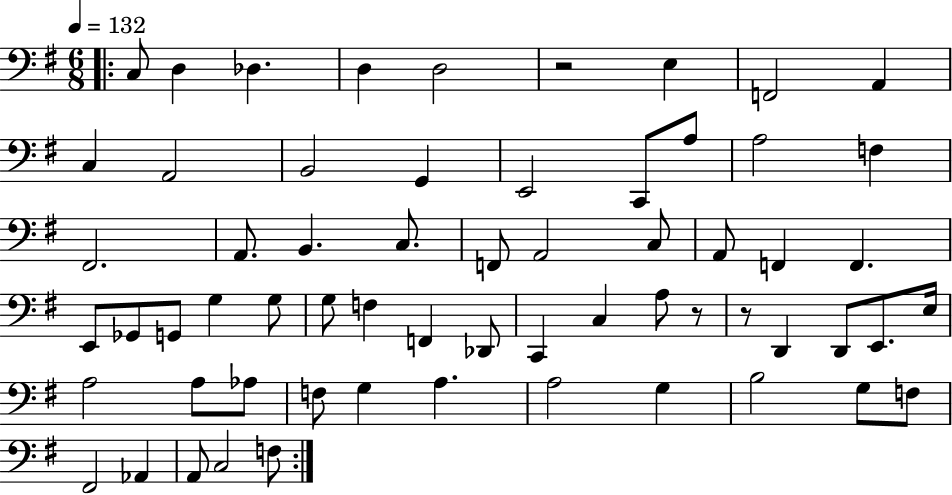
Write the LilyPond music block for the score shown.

{
  \clef bass
  \numericTimeSignature
  \time 6/8
  \key g \major
  \tempo 4 = 132
  \repeat volta 2 { \bar ".|:" c8 d4 des4. | d4 d2 | r2 e4 | f,2 a,4 | \break c4 a,2 | b,2 g,4 | e,2 c,8 a8 | a2 f4 | \break fis,2. | a,8. b,4. c8. | f,8 a,2 c8 | a,8 f,4 f,4. | \break e,8 ges,8 g,8 g4 g8 | g8 f4 f,4 des,8 | c,4 c4 a8 r8 | r8 d,4 d,8 e,8. e16 | \break a2 a8 aes8 | f8 g4 a4. | a2 g4 | b2 g8 f8 | \break fis,2 aes,4 | a,8 c2 f8 | }
}